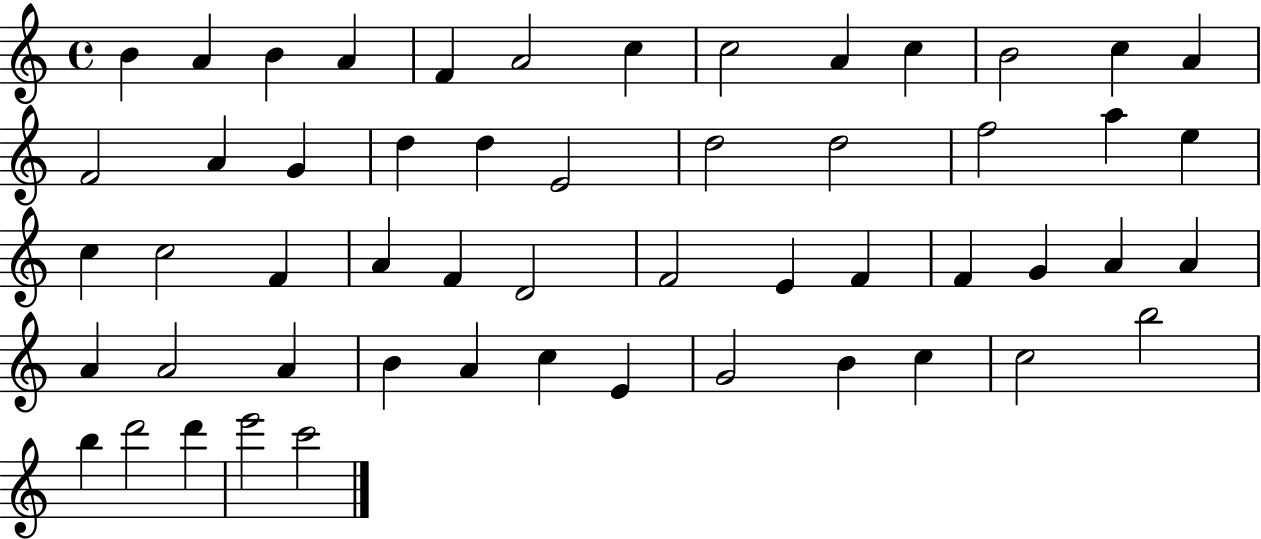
{
  \clef treble
  \time 4/4
  \defaultTimeSignature
  \key c \major
  b'4 a'4 b'4 a'4 | f'4 a'2 c''4 | c''2 a'4 c''4 | b'2 c''4 a'4 | \break f'2 a'4 g'4 | d''4 d''4 e'2 | d''2 d''2 | f''2 a''4 e''4 | \break c''4 c''2 f'4 | a'4 f'4 d'2 | f'2 e'4 f'4 | f'4 g'4 a'4 a'4 | \break a'4 a'2 a'4 | b'4 a'4 c''4 e'4 | g'2 b'4 c''4 | c''2 b''2 | \break b''4 d'''2 d'''4 | e'''2 c'''2 | \bar "|."
}